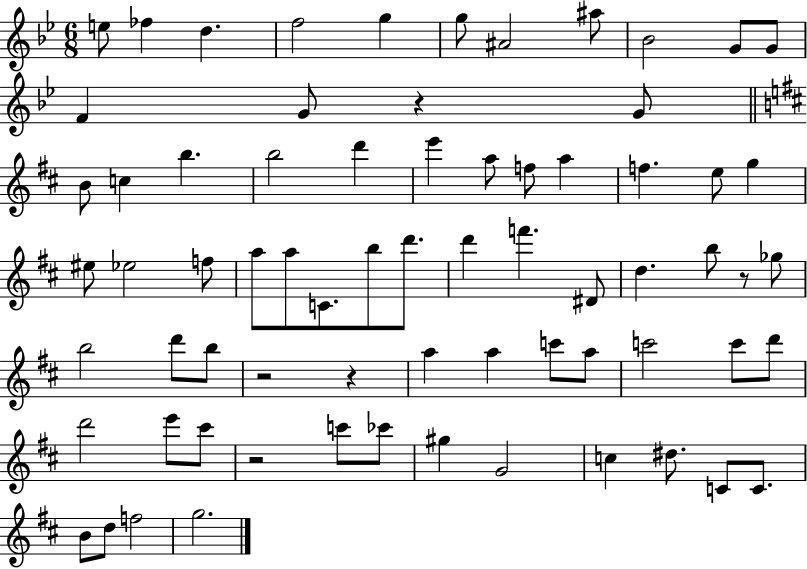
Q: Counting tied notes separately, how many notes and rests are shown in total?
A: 70